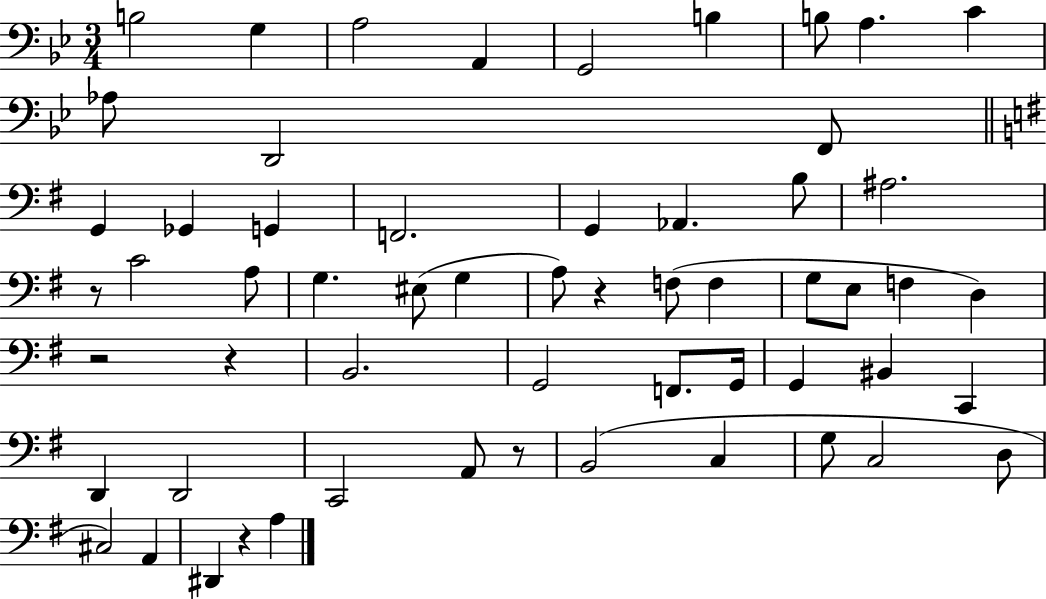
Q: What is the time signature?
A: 3/4